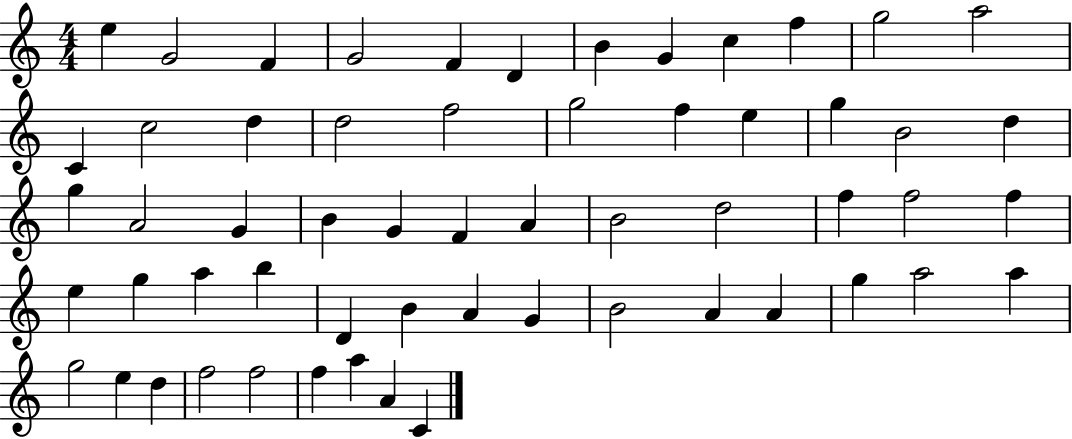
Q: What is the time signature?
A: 4/4